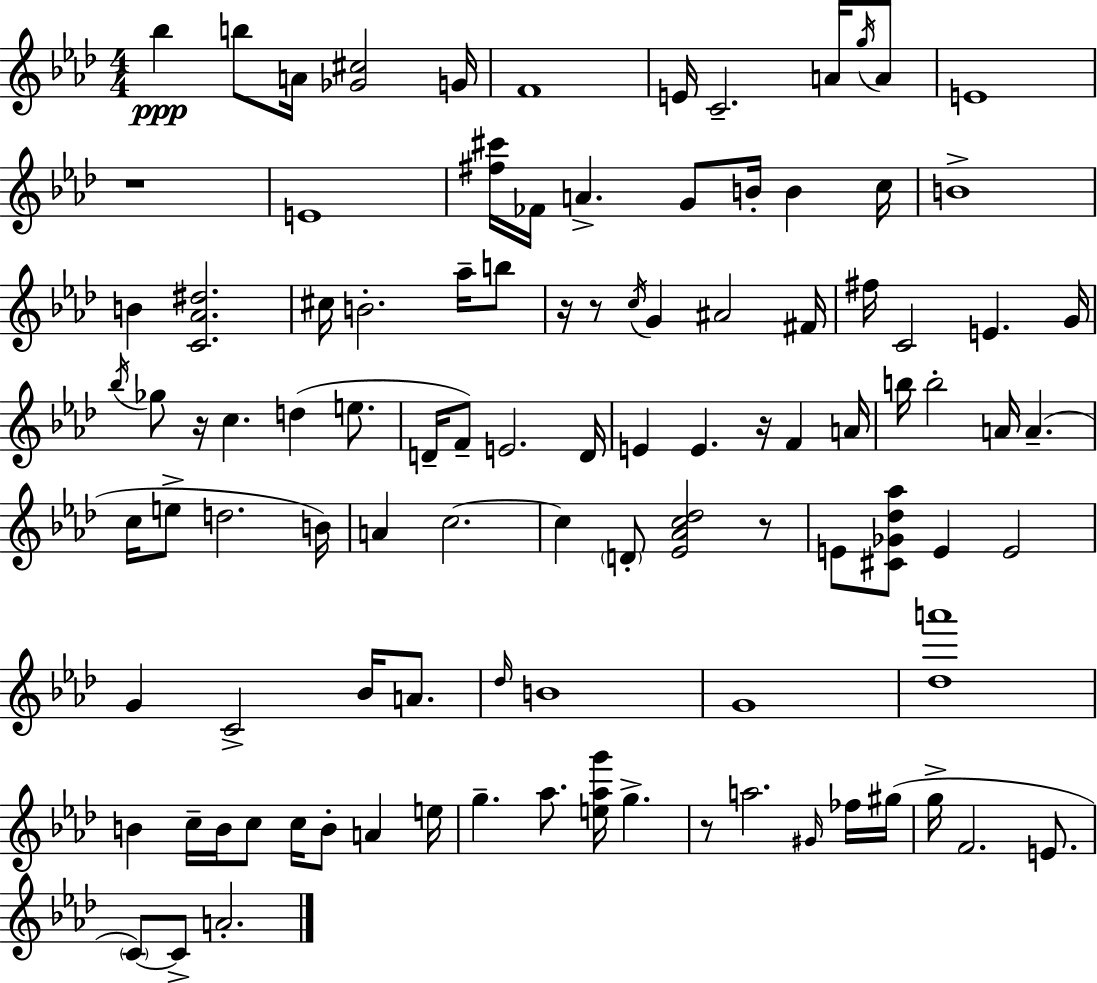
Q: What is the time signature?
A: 4/4